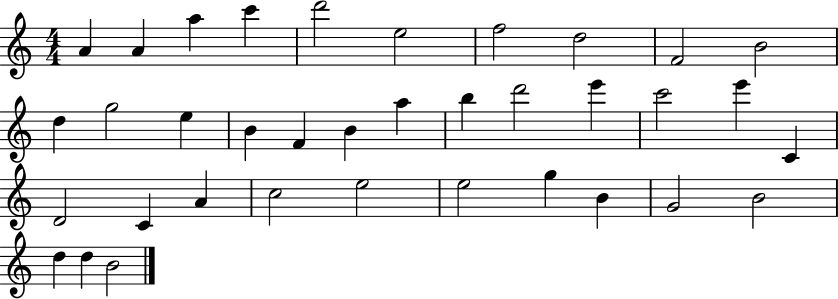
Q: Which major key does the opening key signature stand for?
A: C major